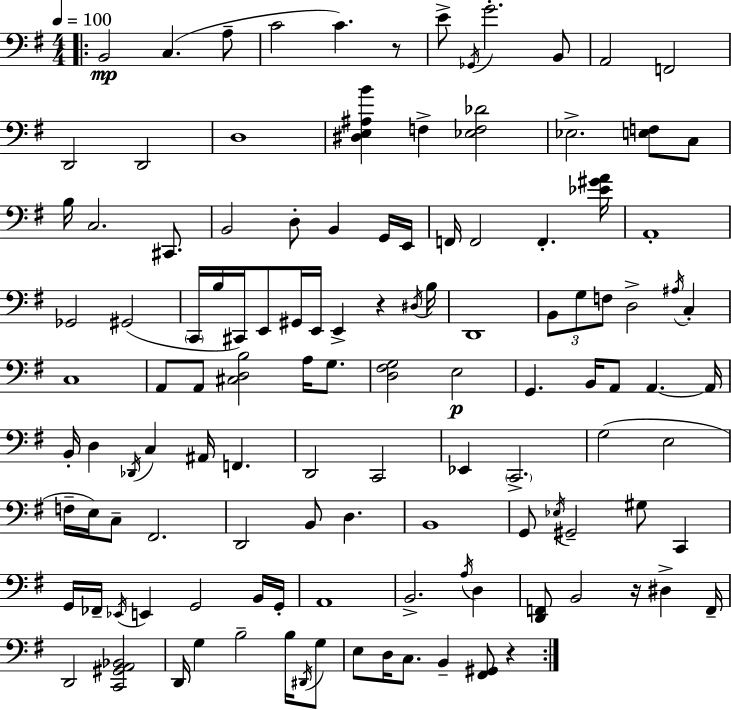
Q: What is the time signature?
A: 4/4